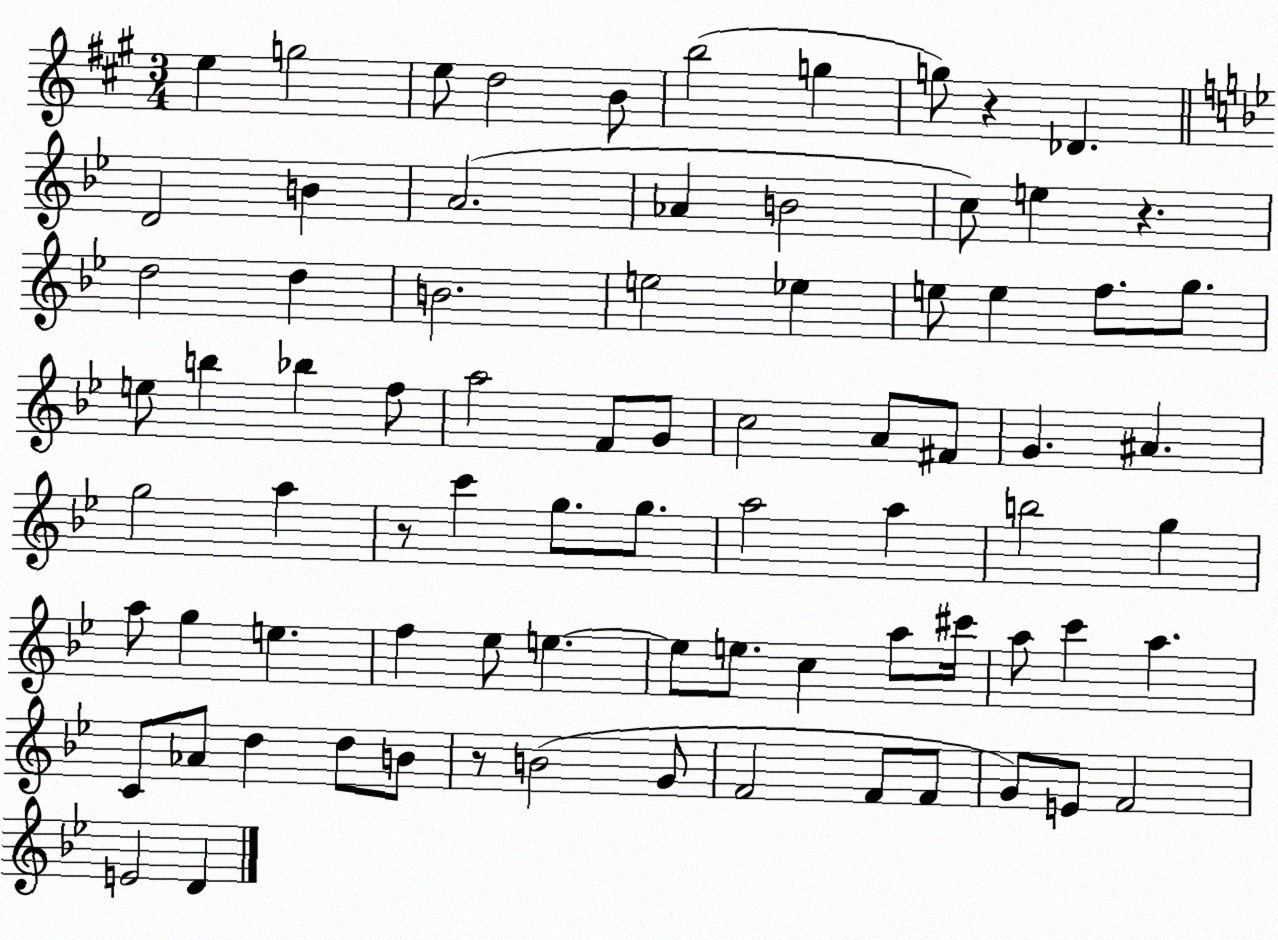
X:1
T:
M:3/4
L:1/8
K:A
e2 =g4 | e d4 B | (b4 =g2 | =g) z2 _D3 ||
K:Bb
D4 =B2 | (A6 | _A2 =B4 | c) =e2 z3 |
d4 d2 | =B6 | =e4 _e2 | =e =e2 f3/2 g3/2 |
=e =b2 _b2 f | a4 F G | c4 A ^F | G3 ^A3 |
g4 a2 | z c'2 g3/2 g3/2 | a4 a2 | =b4 g2 |
a g2 =e3 | f2 e =e3- | =e =e3/2 c2 a ^c'/2 | a c'2 a3 |
C _A d2 d =B | z (=B4 G | F4 F F | G) =E F4 |
=E4 D2 |]